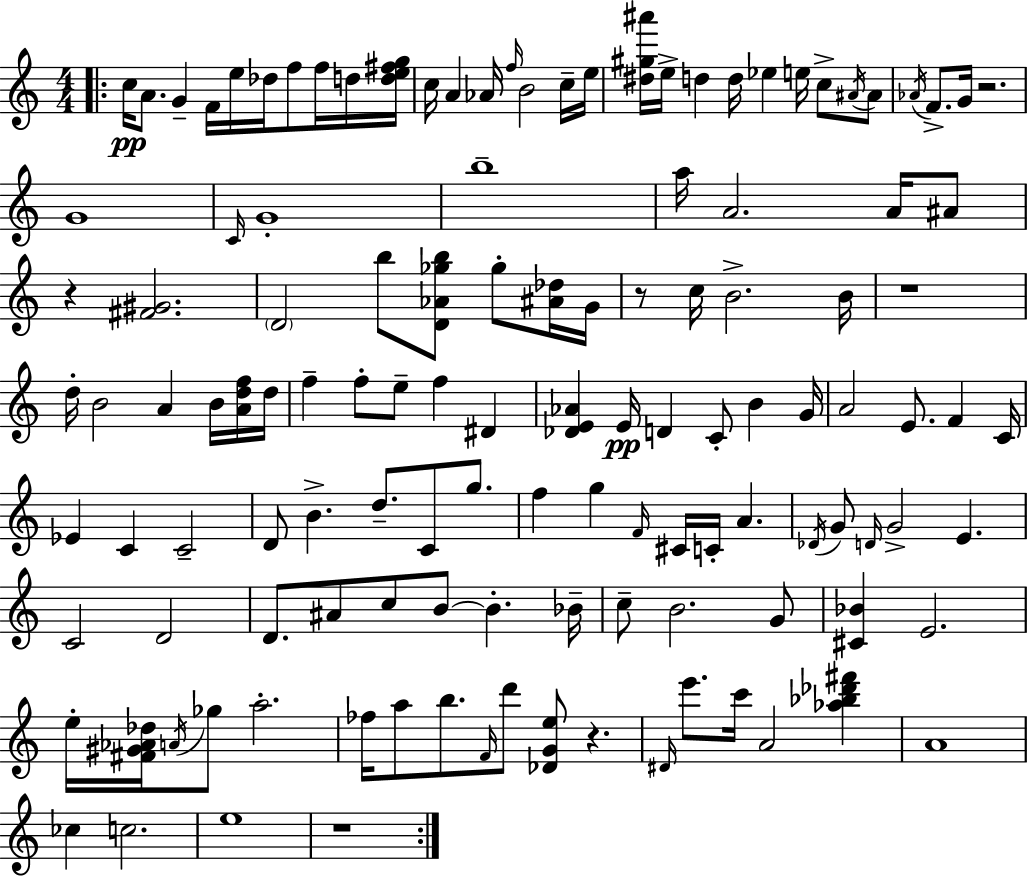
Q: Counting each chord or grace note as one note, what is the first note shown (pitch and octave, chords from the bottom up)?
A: C5